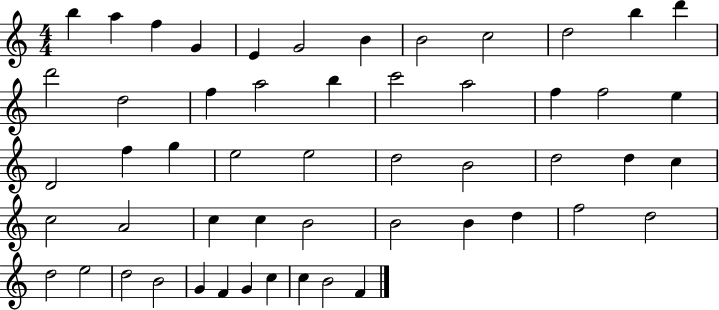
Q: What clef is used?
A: treble